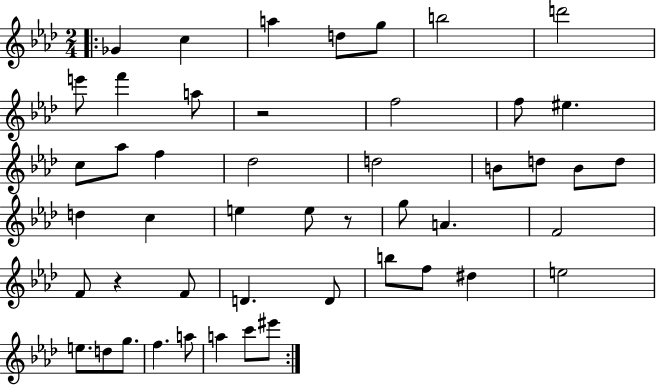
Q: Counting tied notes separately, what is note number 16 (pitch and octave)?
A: F5